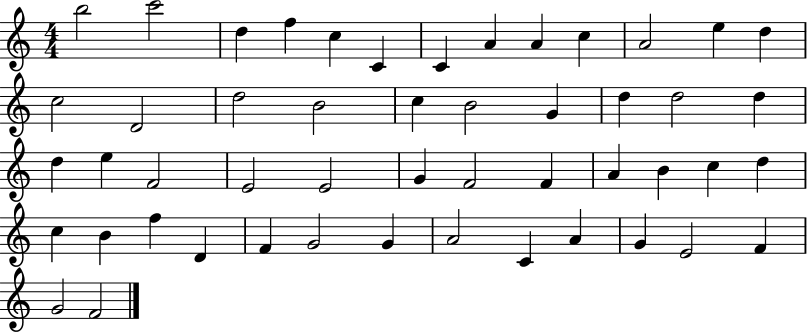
X:1
T:
M:4/4
L:1/8
K:C
b4 c'4 | d2 f2 c2 C2 | C2 A2 A2 c2 | A4 e2 d2 |
c4 D4 | d4 B4 | c2 B4 G2 | d2 d4 d2 |
d2 e2 F4 | E4 E4 | G2 F4 F2 | A2 B2 c2 d2 |
c2 B2 f2 D2 | F2 G4 G2 | A4 C2 A2 | G2 E4 F2 |
G4 F4 |]